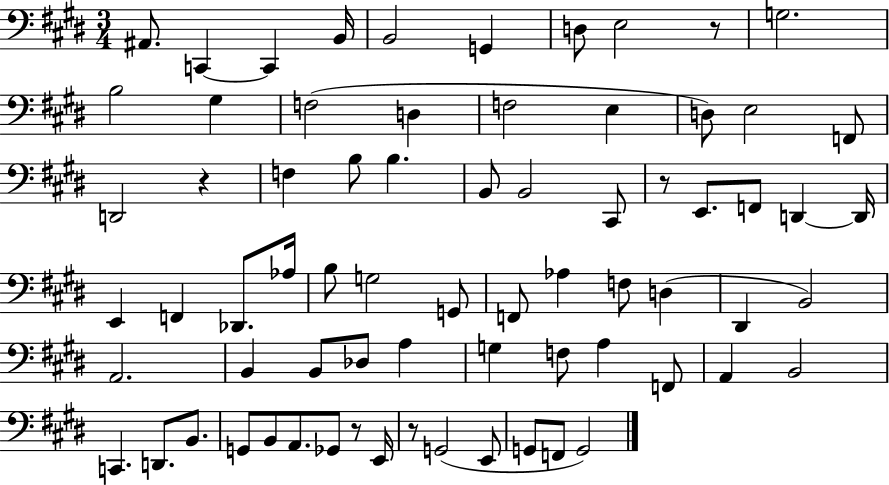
X:1
T:
M:3/4
L:1/8
K:E clef=bass
^A,,3/2 =C,,2- =C,,2 B,,/2 | B,,4 =G,,2 | =D, E,4 z | =G,6 |
B,4 G,2 | (=F,4 =D,2 | =F,4 E,2 | =D,) E,4 =F,, |
=D,,4 z2 | =F,2 B, B,3 | B,, B,,4 C,, | z E,,3/2 =F,, =D,,2- =D,,/2 |
E,,2 =F,,2 _D,,3/2 _A,/2 | B, =G,4 =G,, | =F,, _A,2 =F, (=D,2 | D,,2 B,,4) |
A,,6 | B,,2 B,, _D, A,2 | =G,2 =F, A,2 =F,, | A,,2 B,,4 |
=C,,3 =D,,3/2 B,,3/2 | =G,, B,, A,,3/2 _G,, z E,,/2 | z (=G,,4 E,, | =G,, =F,, =G,,4) |]